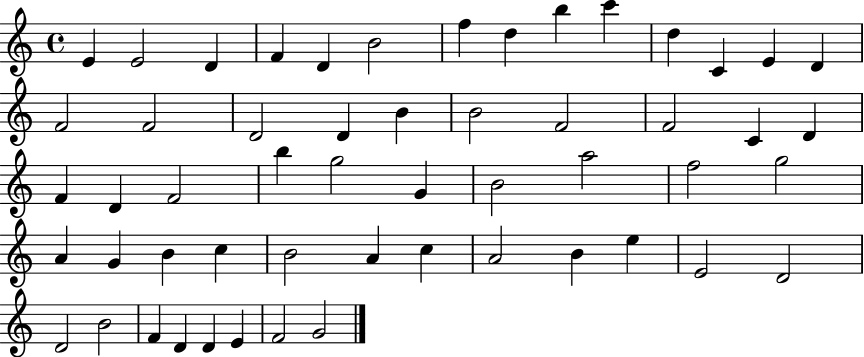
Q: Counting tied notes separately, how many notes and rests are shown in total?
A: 54